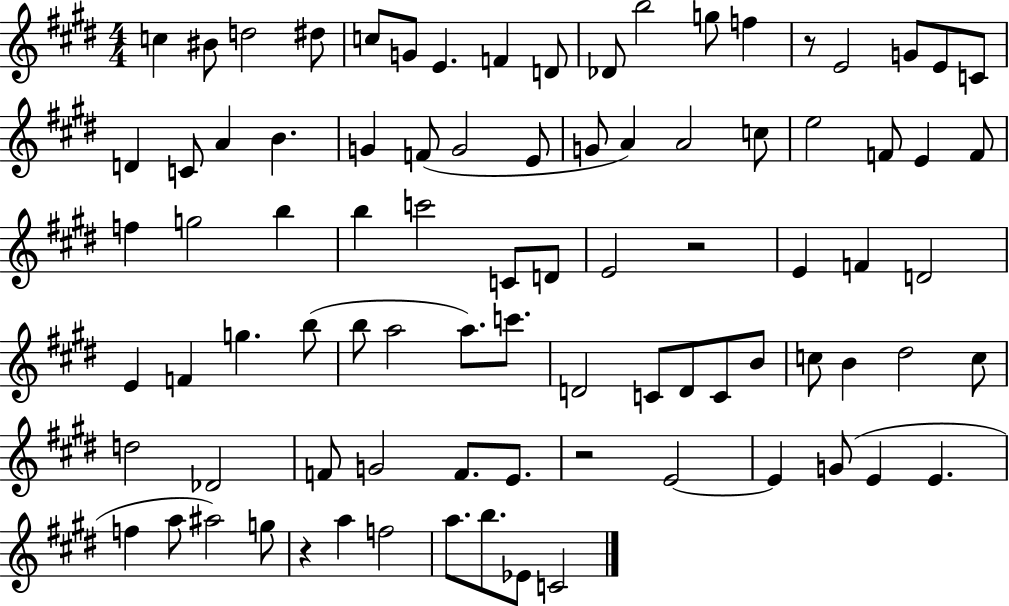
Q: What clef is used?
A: treble